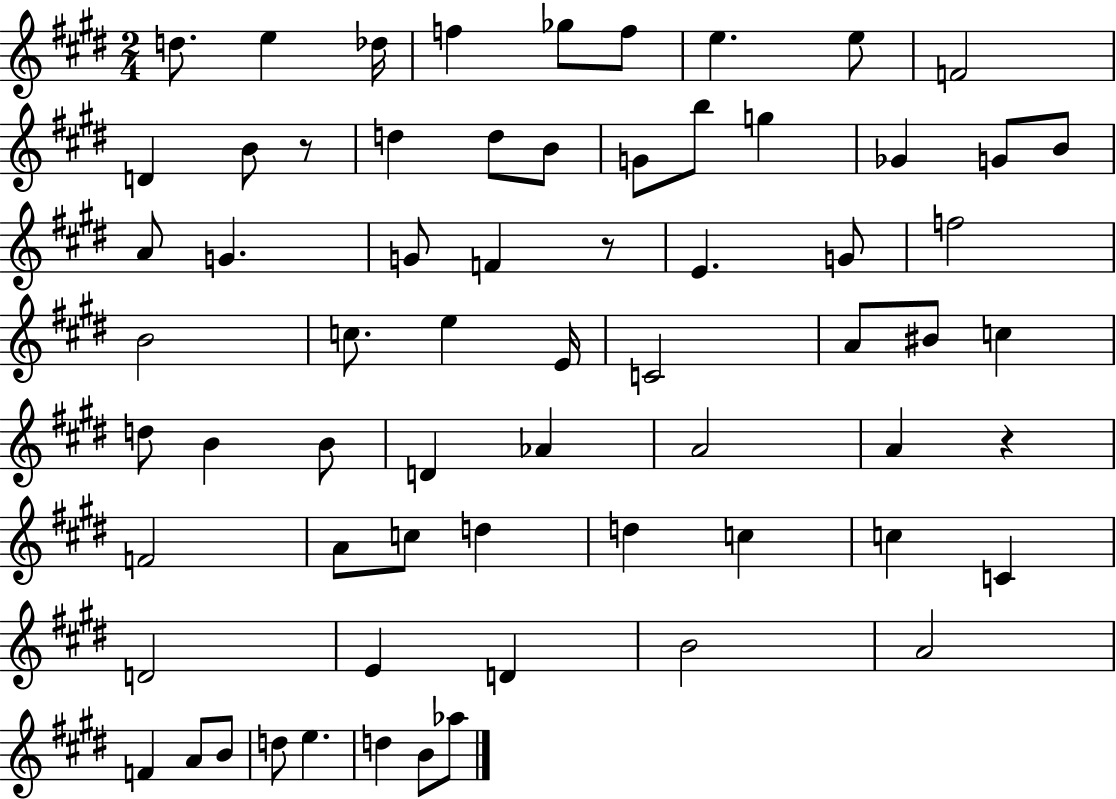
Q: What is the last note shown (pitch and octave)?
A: Ab5